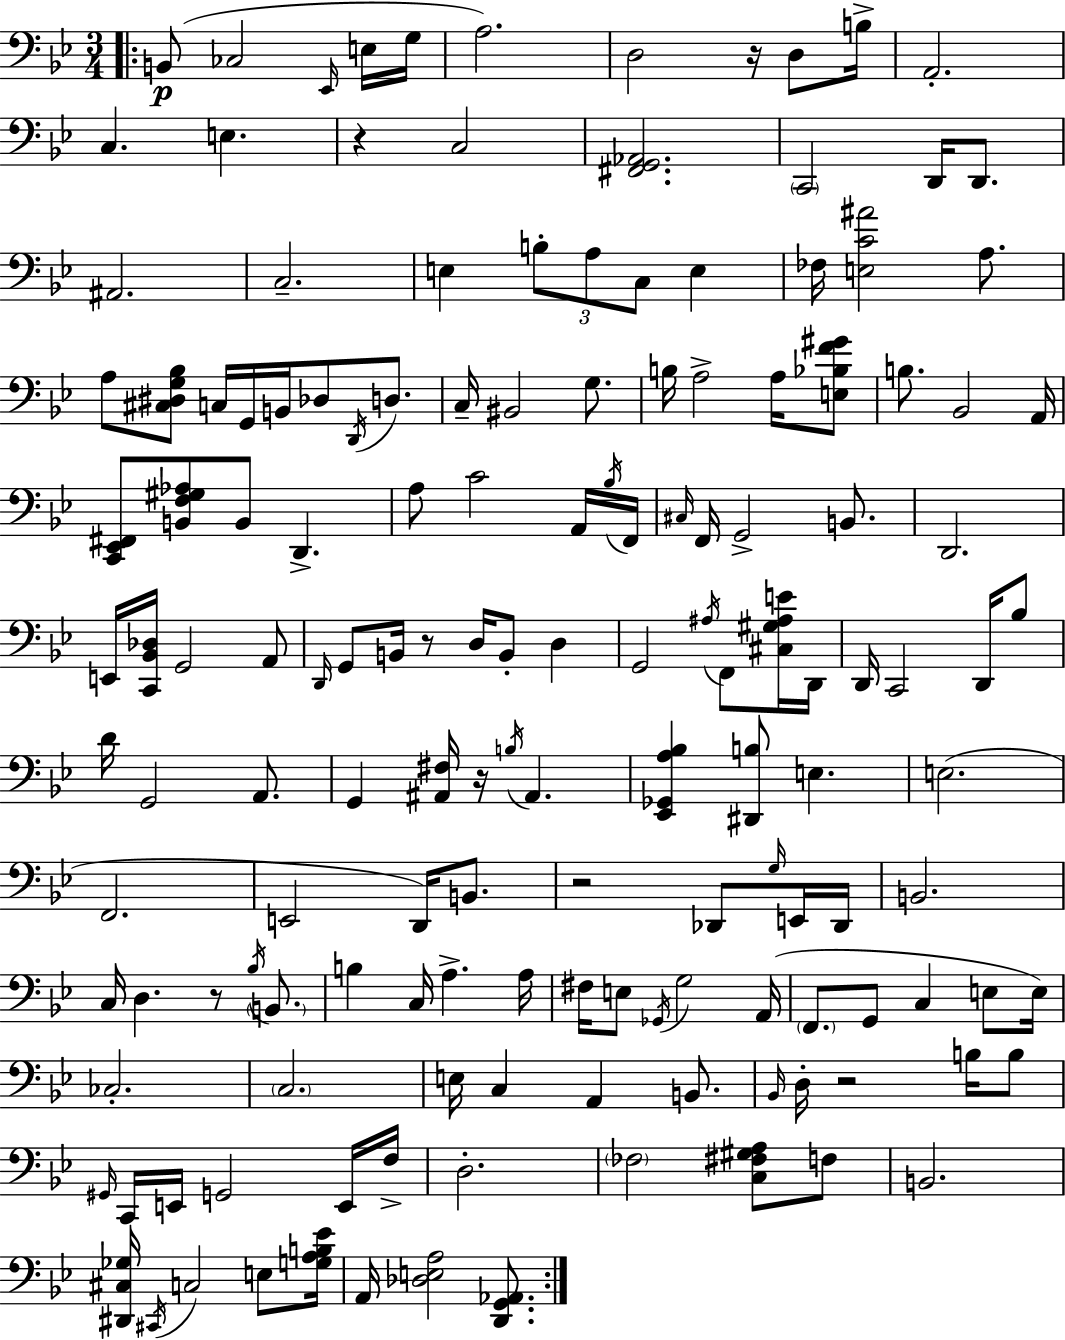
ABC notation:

X:1
T:
M:3/4
L:1/8
K:Bb clef=bass
|: (!p!=B,, _C,4 {E,,/2} =E,/2 G,/2 | A,6) | D,4 z/2 D, !accent!=B,/2 | .A,,6 |
C,3 =E,3 | z2 C,4 | [^F,,G,,_A,,]6 | C,,4 D,,/2 D,,3/2 |
^A,,6 | !tenuto!C,6 | =E,2 (3.=B, A, C, =E,2 | _F,/2 [=E,C^A]4 =A,3/2 |
A, [^C,^D,G,B,] =C,/2 G,,/2 =B,,/2 _D, {/=D,,/2} =D,3/2 | !tenuto!C,/2 ^B,,4 G,3/2 | =B,/2 !accent!A,4 A,/2 [=E,_B,F^G] | =B,3/2 _B,,4 A,,/2 |
[C,,E,,^F,,] [=B,,=F,^G,_A,] =B,, !accent!D,,3 | A, C4 A,,/2 {/B,/2} F,,/2 | {^C,/2} F,,/2 !accent!G,,4 =B,,3/2 | D,,6 |
=E,,/2 [C,,B,,_D,]/2 G,,4 A,, | {D,,/2} G,, =B,,/2 z D,/2 .=B,, D,2 | G,,4 {/^A,/2} F,, [^C,^G,^A,=E]/2 D,,/2 | D,,/2 C,,4 D,,/2 B, |
D/2 G,,4 A,,3/2 | G,,2 [^A,,^F,]/2 z/2 {/=B,/2} ^A,,3 | [E,,_G,,A,B,]2 [^D,,=B,] =E,3 | (=E,6 |
F,,6 | =E,,4 D,,/2) =B,,3/2 | z4 _D,, {G,/2} =E,,/2 _D,,/2 | =B,,6 |
C,/2 D,3 z {/B,/2} =B,,3/2 | =B,2 C,/2 !accent!A,3 A,/2 | ^F,/2 =E, {/_G,,/2} =G,4 (A,,/2 | F,,3/2 G,, C,2 =E, =E,/2) |
._C,6 | C,6 | =E,/2 C,2 A,,2 =B,,3/2 | {B,,/2} .D,/2 z4 =B,/2 =B, |
{^G,,/2} C,,/2 =E,,/2 =G,,4 =E,,/2 !accent!F,/2 | .D,6 | _F,4 [C,^F,^G,A,] =F, | =B,,6 |
[^D,,^C,_G,]/2 {/^C,,/2} =C,4 =E, [=G,A,=B,_E]/2 | A,,/2 [_D,=E,A,]4 [=D,,G,,_A,,]3/2 :|